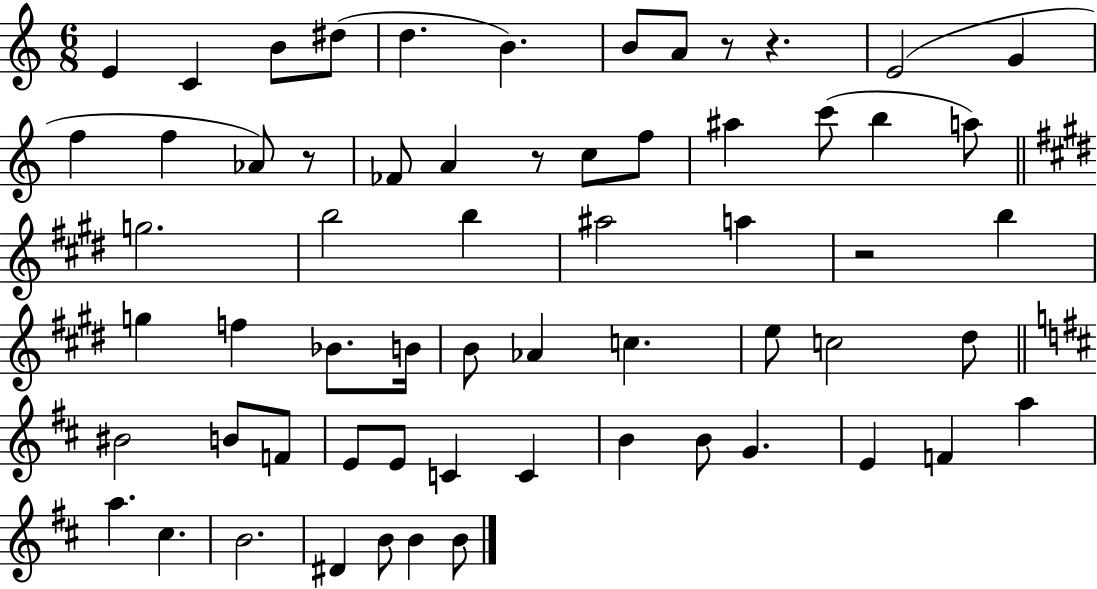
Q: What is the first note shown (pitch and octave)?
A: E4